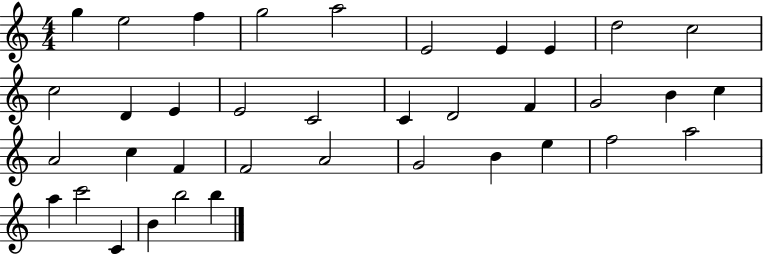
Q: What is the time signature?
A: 4/4